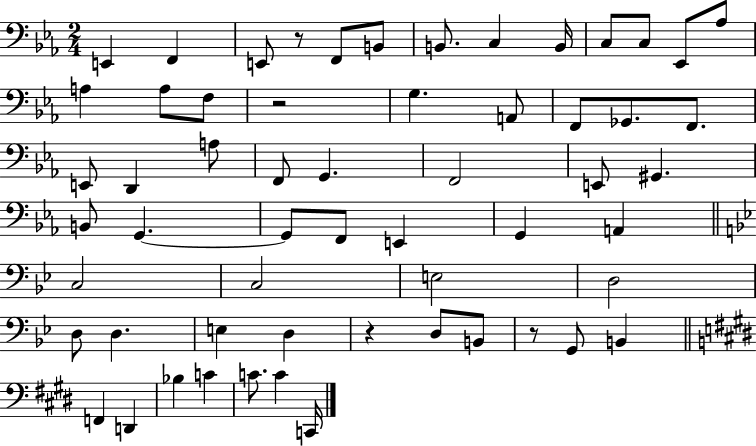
E2/q F2/q E2/e R/e F2/e B2/e B2/e. C3/q B2/s C3/e C3/e Eb2/e Ab3/e A3/q A3/e F3/e R/h G3/q. A2/e F2/e Gb2/e. F2/e. E2/e D2/q A3/e F2/e G2/q. F2/h E2/e G#2/q. B2/e G2/q. G2/e F2/e E2/q G2/q A2/q C3/h C3/h E3/h D3/h D3/e D3/q. E3/q D3/q R/q D3/e B2/e R/e G2/e B2/q F2/q D2/q Bb3/q C4/q C4/e. C4/q C2/s